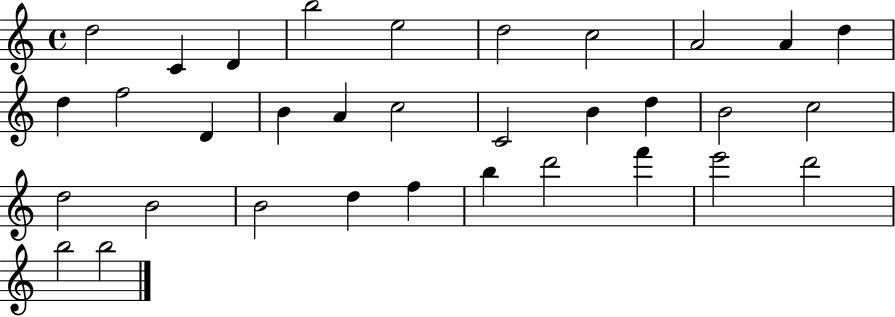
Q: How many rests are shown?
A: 0